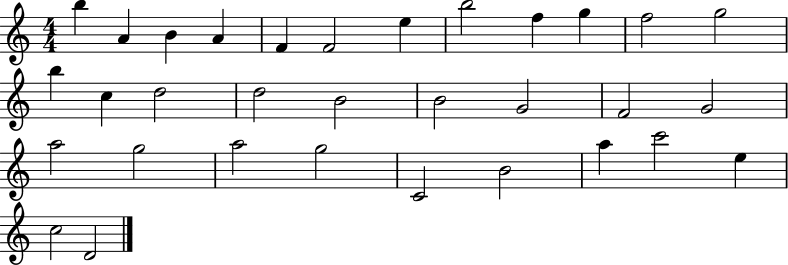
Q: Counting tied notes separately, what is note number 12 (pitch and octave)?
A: G5